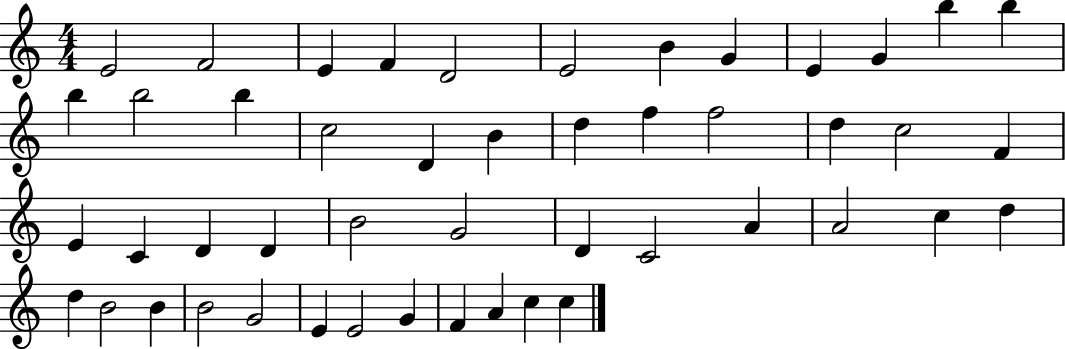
{
  \clef treble
  \numericTimeSignature
  \time 4/4
  \key c \major
  e'2 f'2 | e'4 f'4 d'2 | e'2 b'4 g'4 | e'4 g'4 b''4 b''4 | \break b''4 b''2 b''4 | c''2 d'4 b'4 | d''4 f''4 f''2 | d''4 c''2 f'4 | \break e'4 c'4 d'4 d'4 | b'2 g'2 | d'4 c'2 a'4 | a'2 c''4 d''4 | \break d''4 b'2 b'4 | b'2 g'2 | e'4 e'2 g'4 | f'4 a'4 c''4 c''4 | \break \bar "|."
}